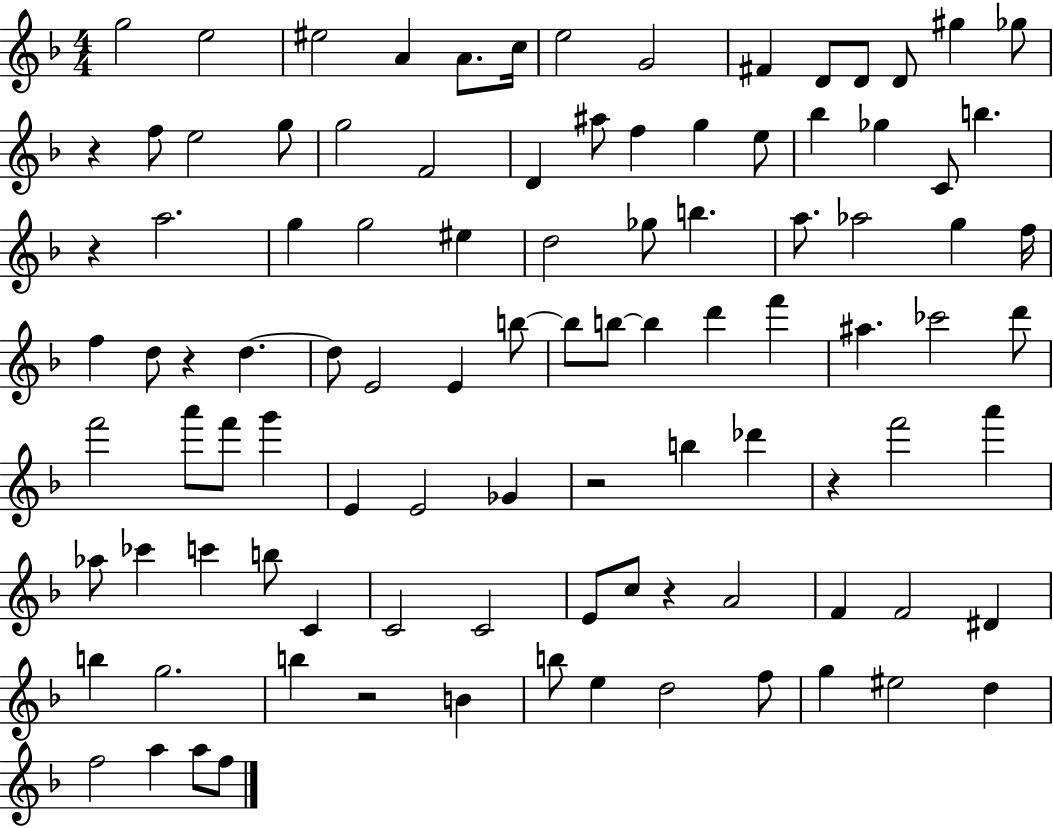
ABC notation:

X:1
T:
M:4/4
L:1/8
K:F
g4 e4 | ^e4 A2 A3/2 c/2 | e4 G4 | ^F2 D D D ^g2 _g |
z2 f e4 g | g4 F4 | D2 ^a f2 g2 e | b2 _g2 C =b3 |
z2 a6 | g2 g4 ^e2 | d4 _g =b3 | a3/2 _a4 g2 f/2 |
f2 d z2 d3- | d E4 E2 =b- | =b =b- =b2 d'2 f'2 | ^a3 _c'4 d' |
f'4 a' f' g'2 | E2 E4 _G2 | z4 =b2 _d'2 | z2 f'4 a'2 |
_a _c'2 =c'2 =b =C2 | C4 C4 | E c z2 A4 | F2 F4 ^D2 |
=b2 g6 | =b2 z4 =B2 | =b e2 d4 f | g2 ^e4 d2 |
f4 a2 a f |]